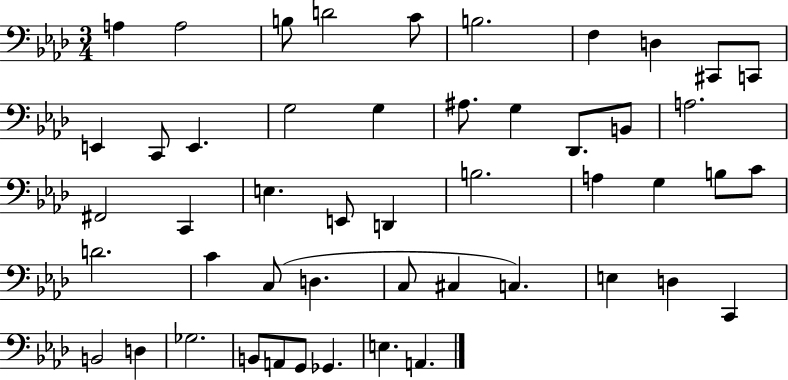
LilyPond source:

{
  \clef bass
  \numericTimeSignature
  \time 3/4
  \key aes \major
  a4 a2 | b8 d'2 c'8 | b2. | f4 d4 cis,8 c,8 | \break e,4 c,8 e,4. | g2 g4 | ais8. g4 des,8. b,8 | a2. | \break fis,2 c,4 | e4. e,8 d,4 | b2. | a4 g4 b8 c'8 | \break d'2. | c'4 c8( d4. | c8 cis4 c4.) | e4 d4 c,4 | \break b,2 d4 | ges2. | b,8 a,8 g,8 ges,4. | e4. a,4. | \break \bar "|."
}